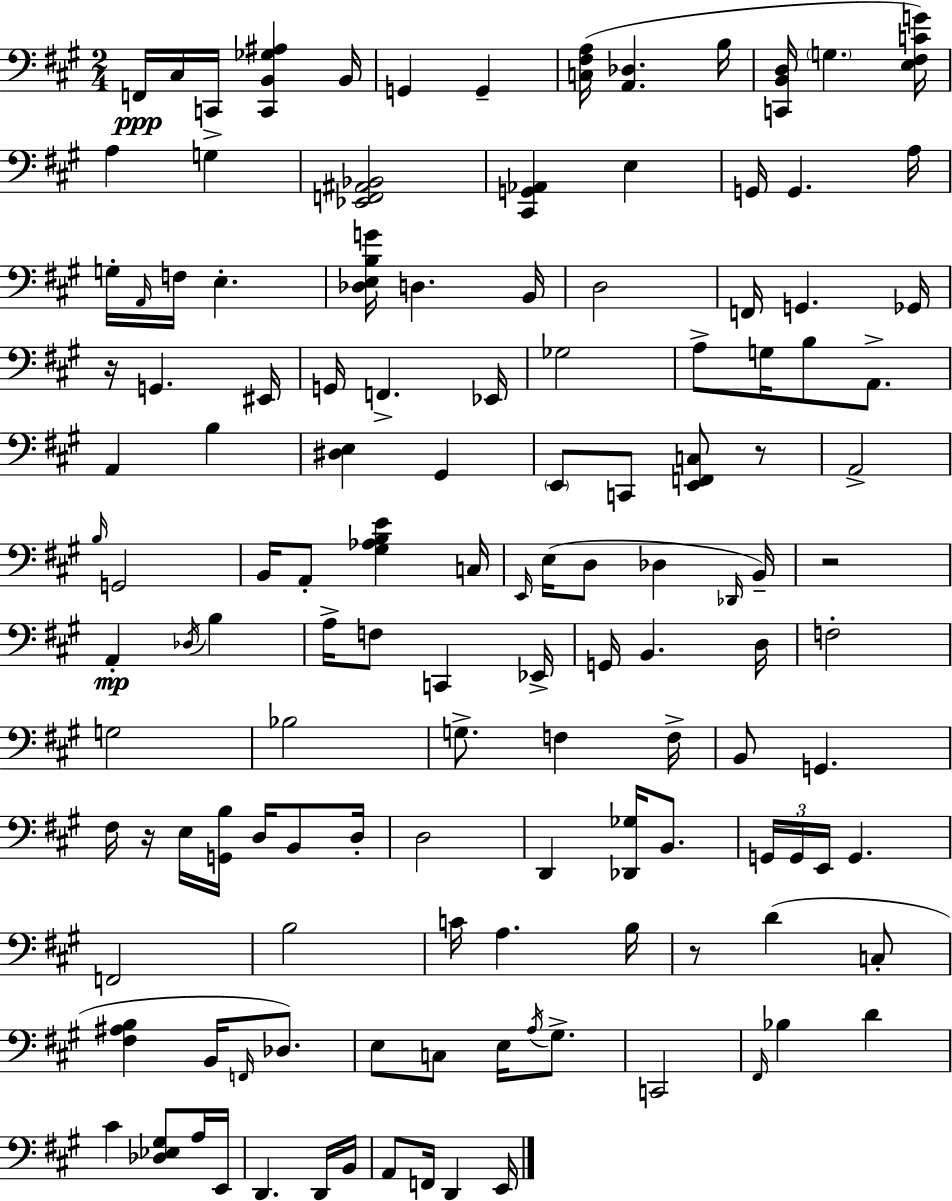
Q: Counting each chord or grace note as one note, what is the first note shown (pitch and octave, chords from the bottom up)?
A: F2